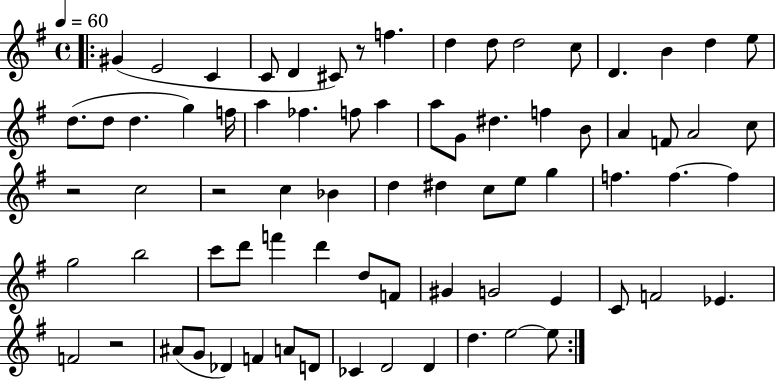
X:1
T:
M:C
L:1/8
Q:1/4=60
K:G
|: (^G2 E4 C2 | C D2 ^C) z =f3 | d2 d d4 c | D3 B2 d2 e |
(d3/2 d d3 g2) =f/2 | a2 _f3 =f a2 | a G ^d3 =f2 B | A2 =F A4 c |
z4 c4 | z4 c2 _B2 | d2 ^d2 c e g2 | =f3 =f3- =f2 |
g4 b4 | c' d' =f'2 d'2 d =F | ^G2 =G4 E2 | C =F4 _E3 |
=F4 z4 | (^A G _D2) =F2 =A =D | _C2 D4 D2 | d3 e4- e :|